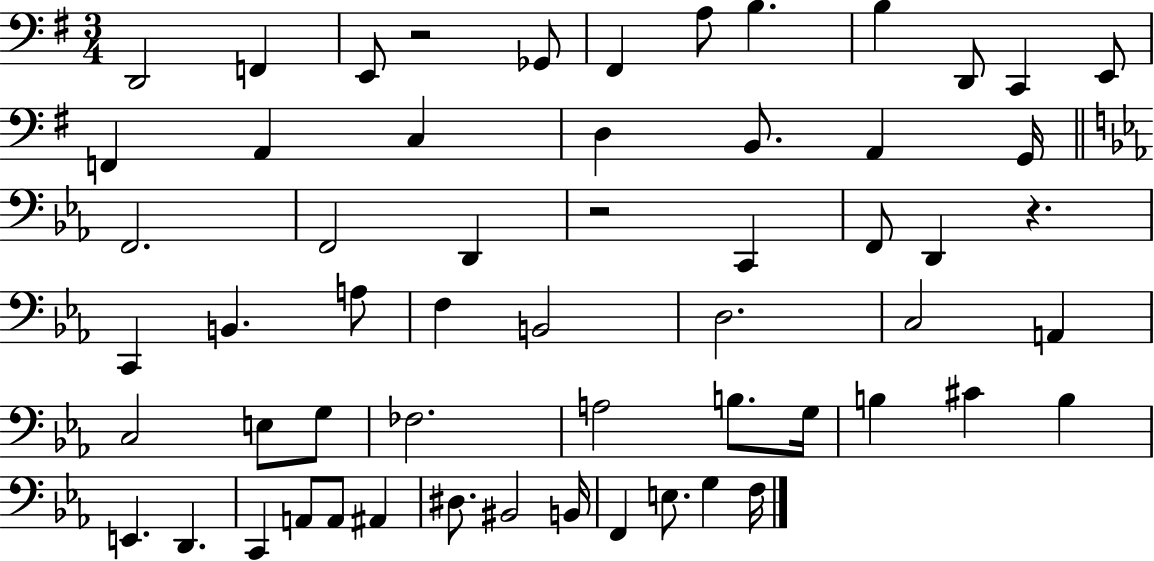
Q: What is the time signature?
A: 3/4